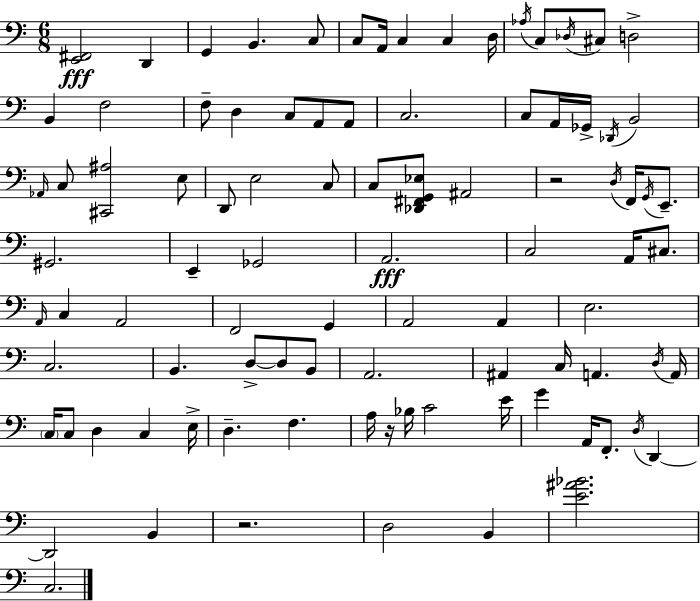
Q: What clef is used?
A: bass